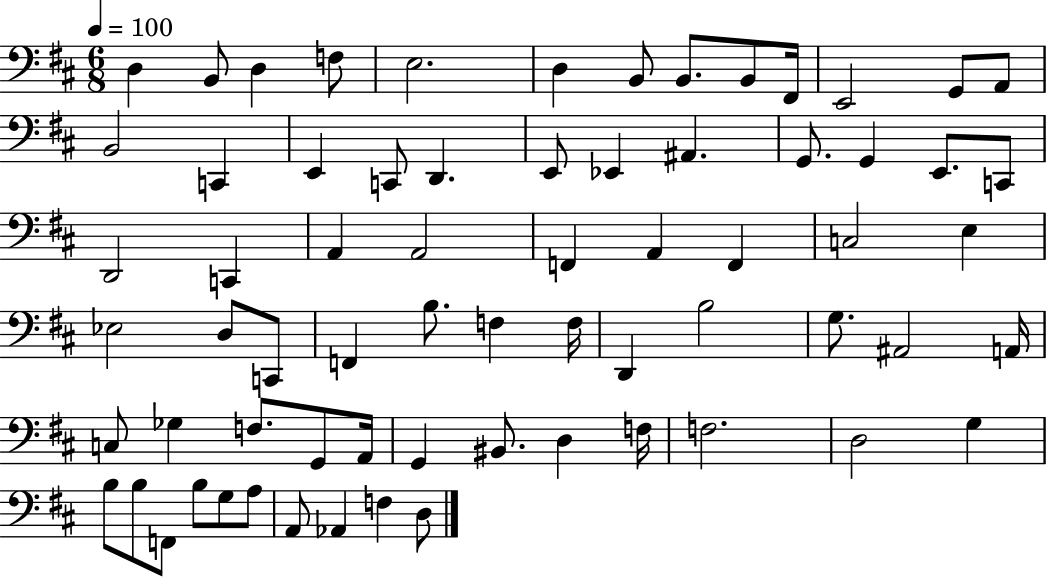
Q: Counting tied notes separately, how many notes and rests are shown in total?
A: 68